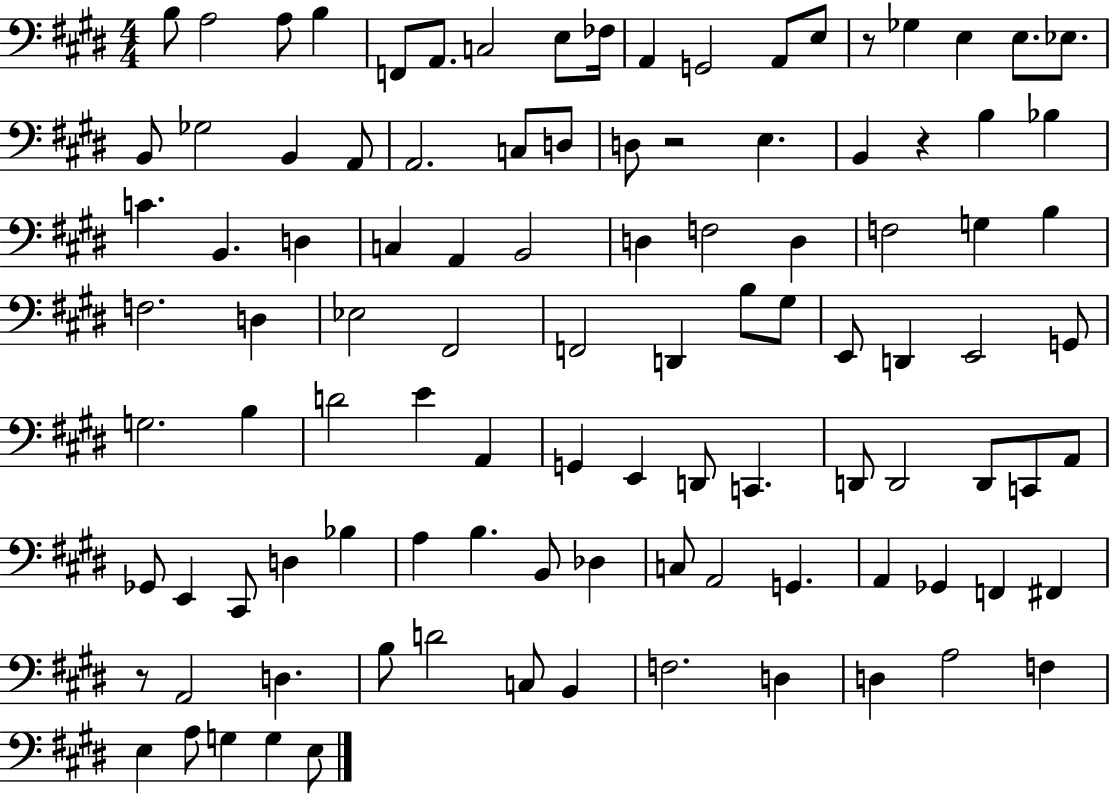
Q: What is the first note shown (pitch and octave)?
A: B3